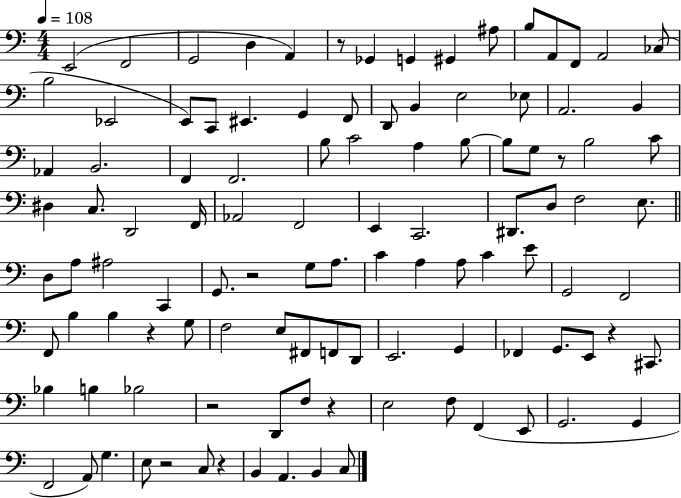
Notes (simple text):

E2/h F2/h G2/h D3/q A2/q R/e Gb2/q G2/q G#2/q A#3/e B3/e A2/e F2/e A2/h Cb3/e B3/h Eb2/h E2/e C2/e E#2/q. G2/q F2/e D2/e B2/q E3/h Eb3/e A2/h. B2/q Ab2/q B2/h. F2/q F2/h. B3/e C4/h A3/q B3/e B3/e G3/e R/e B3/h C4/e D#3/q C3/e. D2/h F2/s Ab2/h F2/h E2/q C2/h. D#2/e. D3/e F3/h E3/e. D3/e A3/e A#3/h C2/q G2/e. R/h G3/e A3/e. C4/q A3/q A3/e C4/q E4/e G2/h F2/h F2/e B3/q B3/q R/q G3/e F3/h E3/e F#2/e F2/e D2/e E2/h. G2/q Fb2/q G2/e. E2/e R/q C#2/e. Bb3/q B3/q Bb3/h R/h D2/e F3/e R/q E3/h F3/e F2/q E2/e G2/h. G2/q F2/h A2/e G3/q. E3/e R/h C3/e R/q B2/q A2/q. B2/q C3/e